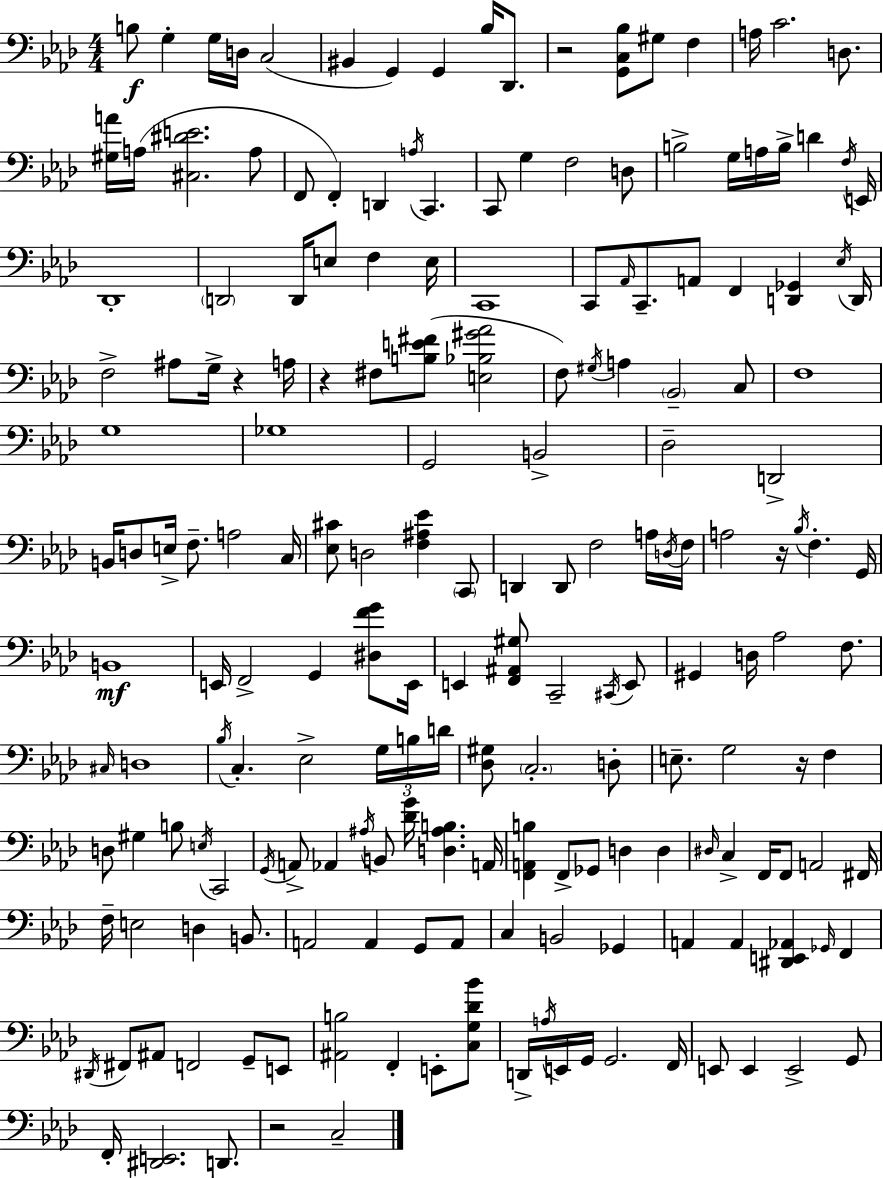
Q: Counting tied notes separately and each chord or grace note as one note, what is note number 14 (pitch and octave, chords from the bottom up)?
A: A3